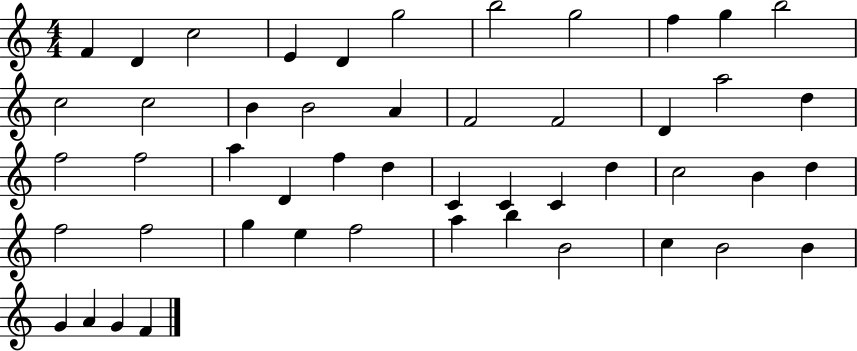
F4/q D4/q C5/h E4/q D4/q G5/h B5/h G5/h F5/q G5/q B5/h C5/h C5/h B4/q B4/h A4/q F4/h F4/h D4/q A5/h D5/q F5/h F5/h A5/q D4/q F5/q D5/q C4/q C4/q C4/q D5/q C5/h B4/q D5/q F5/h F5/h G5/q E5/q F5/h A5/q B5/q B4/h C5/q B4/h B4/q G4/q A4/q G4/q F4/q